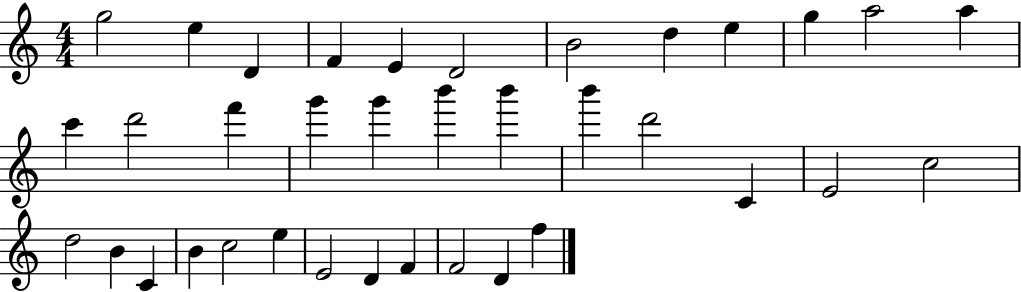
{
  \clef treble
  \numericTimeSignature
  \time 4/4
  \key c \major
  g''2 e''4 d'4 | f'4 e'4 d'2 | b'2 d''4 e''4 | g''4 a''2 a''4 | \break c'''4 d'''2 f'''4 | g'''4 g'''4 b'''4 b'''4 | b'''4 d'''2 c'4 | e'2 c''2 | \break d''2 b'4 c'4 | b'4 c''2 e''4 | e'2 d'4 f'4 | f'2 d'4 f''4 | \break \bar "|."
}